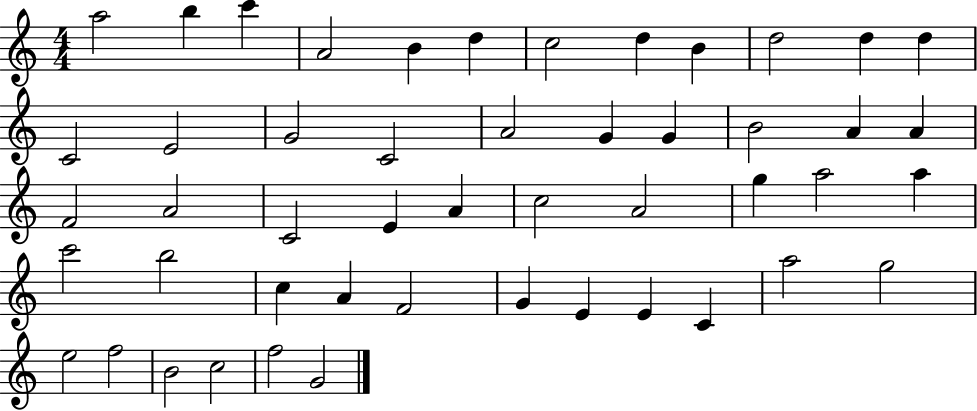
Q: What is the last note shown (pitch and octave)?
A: G4